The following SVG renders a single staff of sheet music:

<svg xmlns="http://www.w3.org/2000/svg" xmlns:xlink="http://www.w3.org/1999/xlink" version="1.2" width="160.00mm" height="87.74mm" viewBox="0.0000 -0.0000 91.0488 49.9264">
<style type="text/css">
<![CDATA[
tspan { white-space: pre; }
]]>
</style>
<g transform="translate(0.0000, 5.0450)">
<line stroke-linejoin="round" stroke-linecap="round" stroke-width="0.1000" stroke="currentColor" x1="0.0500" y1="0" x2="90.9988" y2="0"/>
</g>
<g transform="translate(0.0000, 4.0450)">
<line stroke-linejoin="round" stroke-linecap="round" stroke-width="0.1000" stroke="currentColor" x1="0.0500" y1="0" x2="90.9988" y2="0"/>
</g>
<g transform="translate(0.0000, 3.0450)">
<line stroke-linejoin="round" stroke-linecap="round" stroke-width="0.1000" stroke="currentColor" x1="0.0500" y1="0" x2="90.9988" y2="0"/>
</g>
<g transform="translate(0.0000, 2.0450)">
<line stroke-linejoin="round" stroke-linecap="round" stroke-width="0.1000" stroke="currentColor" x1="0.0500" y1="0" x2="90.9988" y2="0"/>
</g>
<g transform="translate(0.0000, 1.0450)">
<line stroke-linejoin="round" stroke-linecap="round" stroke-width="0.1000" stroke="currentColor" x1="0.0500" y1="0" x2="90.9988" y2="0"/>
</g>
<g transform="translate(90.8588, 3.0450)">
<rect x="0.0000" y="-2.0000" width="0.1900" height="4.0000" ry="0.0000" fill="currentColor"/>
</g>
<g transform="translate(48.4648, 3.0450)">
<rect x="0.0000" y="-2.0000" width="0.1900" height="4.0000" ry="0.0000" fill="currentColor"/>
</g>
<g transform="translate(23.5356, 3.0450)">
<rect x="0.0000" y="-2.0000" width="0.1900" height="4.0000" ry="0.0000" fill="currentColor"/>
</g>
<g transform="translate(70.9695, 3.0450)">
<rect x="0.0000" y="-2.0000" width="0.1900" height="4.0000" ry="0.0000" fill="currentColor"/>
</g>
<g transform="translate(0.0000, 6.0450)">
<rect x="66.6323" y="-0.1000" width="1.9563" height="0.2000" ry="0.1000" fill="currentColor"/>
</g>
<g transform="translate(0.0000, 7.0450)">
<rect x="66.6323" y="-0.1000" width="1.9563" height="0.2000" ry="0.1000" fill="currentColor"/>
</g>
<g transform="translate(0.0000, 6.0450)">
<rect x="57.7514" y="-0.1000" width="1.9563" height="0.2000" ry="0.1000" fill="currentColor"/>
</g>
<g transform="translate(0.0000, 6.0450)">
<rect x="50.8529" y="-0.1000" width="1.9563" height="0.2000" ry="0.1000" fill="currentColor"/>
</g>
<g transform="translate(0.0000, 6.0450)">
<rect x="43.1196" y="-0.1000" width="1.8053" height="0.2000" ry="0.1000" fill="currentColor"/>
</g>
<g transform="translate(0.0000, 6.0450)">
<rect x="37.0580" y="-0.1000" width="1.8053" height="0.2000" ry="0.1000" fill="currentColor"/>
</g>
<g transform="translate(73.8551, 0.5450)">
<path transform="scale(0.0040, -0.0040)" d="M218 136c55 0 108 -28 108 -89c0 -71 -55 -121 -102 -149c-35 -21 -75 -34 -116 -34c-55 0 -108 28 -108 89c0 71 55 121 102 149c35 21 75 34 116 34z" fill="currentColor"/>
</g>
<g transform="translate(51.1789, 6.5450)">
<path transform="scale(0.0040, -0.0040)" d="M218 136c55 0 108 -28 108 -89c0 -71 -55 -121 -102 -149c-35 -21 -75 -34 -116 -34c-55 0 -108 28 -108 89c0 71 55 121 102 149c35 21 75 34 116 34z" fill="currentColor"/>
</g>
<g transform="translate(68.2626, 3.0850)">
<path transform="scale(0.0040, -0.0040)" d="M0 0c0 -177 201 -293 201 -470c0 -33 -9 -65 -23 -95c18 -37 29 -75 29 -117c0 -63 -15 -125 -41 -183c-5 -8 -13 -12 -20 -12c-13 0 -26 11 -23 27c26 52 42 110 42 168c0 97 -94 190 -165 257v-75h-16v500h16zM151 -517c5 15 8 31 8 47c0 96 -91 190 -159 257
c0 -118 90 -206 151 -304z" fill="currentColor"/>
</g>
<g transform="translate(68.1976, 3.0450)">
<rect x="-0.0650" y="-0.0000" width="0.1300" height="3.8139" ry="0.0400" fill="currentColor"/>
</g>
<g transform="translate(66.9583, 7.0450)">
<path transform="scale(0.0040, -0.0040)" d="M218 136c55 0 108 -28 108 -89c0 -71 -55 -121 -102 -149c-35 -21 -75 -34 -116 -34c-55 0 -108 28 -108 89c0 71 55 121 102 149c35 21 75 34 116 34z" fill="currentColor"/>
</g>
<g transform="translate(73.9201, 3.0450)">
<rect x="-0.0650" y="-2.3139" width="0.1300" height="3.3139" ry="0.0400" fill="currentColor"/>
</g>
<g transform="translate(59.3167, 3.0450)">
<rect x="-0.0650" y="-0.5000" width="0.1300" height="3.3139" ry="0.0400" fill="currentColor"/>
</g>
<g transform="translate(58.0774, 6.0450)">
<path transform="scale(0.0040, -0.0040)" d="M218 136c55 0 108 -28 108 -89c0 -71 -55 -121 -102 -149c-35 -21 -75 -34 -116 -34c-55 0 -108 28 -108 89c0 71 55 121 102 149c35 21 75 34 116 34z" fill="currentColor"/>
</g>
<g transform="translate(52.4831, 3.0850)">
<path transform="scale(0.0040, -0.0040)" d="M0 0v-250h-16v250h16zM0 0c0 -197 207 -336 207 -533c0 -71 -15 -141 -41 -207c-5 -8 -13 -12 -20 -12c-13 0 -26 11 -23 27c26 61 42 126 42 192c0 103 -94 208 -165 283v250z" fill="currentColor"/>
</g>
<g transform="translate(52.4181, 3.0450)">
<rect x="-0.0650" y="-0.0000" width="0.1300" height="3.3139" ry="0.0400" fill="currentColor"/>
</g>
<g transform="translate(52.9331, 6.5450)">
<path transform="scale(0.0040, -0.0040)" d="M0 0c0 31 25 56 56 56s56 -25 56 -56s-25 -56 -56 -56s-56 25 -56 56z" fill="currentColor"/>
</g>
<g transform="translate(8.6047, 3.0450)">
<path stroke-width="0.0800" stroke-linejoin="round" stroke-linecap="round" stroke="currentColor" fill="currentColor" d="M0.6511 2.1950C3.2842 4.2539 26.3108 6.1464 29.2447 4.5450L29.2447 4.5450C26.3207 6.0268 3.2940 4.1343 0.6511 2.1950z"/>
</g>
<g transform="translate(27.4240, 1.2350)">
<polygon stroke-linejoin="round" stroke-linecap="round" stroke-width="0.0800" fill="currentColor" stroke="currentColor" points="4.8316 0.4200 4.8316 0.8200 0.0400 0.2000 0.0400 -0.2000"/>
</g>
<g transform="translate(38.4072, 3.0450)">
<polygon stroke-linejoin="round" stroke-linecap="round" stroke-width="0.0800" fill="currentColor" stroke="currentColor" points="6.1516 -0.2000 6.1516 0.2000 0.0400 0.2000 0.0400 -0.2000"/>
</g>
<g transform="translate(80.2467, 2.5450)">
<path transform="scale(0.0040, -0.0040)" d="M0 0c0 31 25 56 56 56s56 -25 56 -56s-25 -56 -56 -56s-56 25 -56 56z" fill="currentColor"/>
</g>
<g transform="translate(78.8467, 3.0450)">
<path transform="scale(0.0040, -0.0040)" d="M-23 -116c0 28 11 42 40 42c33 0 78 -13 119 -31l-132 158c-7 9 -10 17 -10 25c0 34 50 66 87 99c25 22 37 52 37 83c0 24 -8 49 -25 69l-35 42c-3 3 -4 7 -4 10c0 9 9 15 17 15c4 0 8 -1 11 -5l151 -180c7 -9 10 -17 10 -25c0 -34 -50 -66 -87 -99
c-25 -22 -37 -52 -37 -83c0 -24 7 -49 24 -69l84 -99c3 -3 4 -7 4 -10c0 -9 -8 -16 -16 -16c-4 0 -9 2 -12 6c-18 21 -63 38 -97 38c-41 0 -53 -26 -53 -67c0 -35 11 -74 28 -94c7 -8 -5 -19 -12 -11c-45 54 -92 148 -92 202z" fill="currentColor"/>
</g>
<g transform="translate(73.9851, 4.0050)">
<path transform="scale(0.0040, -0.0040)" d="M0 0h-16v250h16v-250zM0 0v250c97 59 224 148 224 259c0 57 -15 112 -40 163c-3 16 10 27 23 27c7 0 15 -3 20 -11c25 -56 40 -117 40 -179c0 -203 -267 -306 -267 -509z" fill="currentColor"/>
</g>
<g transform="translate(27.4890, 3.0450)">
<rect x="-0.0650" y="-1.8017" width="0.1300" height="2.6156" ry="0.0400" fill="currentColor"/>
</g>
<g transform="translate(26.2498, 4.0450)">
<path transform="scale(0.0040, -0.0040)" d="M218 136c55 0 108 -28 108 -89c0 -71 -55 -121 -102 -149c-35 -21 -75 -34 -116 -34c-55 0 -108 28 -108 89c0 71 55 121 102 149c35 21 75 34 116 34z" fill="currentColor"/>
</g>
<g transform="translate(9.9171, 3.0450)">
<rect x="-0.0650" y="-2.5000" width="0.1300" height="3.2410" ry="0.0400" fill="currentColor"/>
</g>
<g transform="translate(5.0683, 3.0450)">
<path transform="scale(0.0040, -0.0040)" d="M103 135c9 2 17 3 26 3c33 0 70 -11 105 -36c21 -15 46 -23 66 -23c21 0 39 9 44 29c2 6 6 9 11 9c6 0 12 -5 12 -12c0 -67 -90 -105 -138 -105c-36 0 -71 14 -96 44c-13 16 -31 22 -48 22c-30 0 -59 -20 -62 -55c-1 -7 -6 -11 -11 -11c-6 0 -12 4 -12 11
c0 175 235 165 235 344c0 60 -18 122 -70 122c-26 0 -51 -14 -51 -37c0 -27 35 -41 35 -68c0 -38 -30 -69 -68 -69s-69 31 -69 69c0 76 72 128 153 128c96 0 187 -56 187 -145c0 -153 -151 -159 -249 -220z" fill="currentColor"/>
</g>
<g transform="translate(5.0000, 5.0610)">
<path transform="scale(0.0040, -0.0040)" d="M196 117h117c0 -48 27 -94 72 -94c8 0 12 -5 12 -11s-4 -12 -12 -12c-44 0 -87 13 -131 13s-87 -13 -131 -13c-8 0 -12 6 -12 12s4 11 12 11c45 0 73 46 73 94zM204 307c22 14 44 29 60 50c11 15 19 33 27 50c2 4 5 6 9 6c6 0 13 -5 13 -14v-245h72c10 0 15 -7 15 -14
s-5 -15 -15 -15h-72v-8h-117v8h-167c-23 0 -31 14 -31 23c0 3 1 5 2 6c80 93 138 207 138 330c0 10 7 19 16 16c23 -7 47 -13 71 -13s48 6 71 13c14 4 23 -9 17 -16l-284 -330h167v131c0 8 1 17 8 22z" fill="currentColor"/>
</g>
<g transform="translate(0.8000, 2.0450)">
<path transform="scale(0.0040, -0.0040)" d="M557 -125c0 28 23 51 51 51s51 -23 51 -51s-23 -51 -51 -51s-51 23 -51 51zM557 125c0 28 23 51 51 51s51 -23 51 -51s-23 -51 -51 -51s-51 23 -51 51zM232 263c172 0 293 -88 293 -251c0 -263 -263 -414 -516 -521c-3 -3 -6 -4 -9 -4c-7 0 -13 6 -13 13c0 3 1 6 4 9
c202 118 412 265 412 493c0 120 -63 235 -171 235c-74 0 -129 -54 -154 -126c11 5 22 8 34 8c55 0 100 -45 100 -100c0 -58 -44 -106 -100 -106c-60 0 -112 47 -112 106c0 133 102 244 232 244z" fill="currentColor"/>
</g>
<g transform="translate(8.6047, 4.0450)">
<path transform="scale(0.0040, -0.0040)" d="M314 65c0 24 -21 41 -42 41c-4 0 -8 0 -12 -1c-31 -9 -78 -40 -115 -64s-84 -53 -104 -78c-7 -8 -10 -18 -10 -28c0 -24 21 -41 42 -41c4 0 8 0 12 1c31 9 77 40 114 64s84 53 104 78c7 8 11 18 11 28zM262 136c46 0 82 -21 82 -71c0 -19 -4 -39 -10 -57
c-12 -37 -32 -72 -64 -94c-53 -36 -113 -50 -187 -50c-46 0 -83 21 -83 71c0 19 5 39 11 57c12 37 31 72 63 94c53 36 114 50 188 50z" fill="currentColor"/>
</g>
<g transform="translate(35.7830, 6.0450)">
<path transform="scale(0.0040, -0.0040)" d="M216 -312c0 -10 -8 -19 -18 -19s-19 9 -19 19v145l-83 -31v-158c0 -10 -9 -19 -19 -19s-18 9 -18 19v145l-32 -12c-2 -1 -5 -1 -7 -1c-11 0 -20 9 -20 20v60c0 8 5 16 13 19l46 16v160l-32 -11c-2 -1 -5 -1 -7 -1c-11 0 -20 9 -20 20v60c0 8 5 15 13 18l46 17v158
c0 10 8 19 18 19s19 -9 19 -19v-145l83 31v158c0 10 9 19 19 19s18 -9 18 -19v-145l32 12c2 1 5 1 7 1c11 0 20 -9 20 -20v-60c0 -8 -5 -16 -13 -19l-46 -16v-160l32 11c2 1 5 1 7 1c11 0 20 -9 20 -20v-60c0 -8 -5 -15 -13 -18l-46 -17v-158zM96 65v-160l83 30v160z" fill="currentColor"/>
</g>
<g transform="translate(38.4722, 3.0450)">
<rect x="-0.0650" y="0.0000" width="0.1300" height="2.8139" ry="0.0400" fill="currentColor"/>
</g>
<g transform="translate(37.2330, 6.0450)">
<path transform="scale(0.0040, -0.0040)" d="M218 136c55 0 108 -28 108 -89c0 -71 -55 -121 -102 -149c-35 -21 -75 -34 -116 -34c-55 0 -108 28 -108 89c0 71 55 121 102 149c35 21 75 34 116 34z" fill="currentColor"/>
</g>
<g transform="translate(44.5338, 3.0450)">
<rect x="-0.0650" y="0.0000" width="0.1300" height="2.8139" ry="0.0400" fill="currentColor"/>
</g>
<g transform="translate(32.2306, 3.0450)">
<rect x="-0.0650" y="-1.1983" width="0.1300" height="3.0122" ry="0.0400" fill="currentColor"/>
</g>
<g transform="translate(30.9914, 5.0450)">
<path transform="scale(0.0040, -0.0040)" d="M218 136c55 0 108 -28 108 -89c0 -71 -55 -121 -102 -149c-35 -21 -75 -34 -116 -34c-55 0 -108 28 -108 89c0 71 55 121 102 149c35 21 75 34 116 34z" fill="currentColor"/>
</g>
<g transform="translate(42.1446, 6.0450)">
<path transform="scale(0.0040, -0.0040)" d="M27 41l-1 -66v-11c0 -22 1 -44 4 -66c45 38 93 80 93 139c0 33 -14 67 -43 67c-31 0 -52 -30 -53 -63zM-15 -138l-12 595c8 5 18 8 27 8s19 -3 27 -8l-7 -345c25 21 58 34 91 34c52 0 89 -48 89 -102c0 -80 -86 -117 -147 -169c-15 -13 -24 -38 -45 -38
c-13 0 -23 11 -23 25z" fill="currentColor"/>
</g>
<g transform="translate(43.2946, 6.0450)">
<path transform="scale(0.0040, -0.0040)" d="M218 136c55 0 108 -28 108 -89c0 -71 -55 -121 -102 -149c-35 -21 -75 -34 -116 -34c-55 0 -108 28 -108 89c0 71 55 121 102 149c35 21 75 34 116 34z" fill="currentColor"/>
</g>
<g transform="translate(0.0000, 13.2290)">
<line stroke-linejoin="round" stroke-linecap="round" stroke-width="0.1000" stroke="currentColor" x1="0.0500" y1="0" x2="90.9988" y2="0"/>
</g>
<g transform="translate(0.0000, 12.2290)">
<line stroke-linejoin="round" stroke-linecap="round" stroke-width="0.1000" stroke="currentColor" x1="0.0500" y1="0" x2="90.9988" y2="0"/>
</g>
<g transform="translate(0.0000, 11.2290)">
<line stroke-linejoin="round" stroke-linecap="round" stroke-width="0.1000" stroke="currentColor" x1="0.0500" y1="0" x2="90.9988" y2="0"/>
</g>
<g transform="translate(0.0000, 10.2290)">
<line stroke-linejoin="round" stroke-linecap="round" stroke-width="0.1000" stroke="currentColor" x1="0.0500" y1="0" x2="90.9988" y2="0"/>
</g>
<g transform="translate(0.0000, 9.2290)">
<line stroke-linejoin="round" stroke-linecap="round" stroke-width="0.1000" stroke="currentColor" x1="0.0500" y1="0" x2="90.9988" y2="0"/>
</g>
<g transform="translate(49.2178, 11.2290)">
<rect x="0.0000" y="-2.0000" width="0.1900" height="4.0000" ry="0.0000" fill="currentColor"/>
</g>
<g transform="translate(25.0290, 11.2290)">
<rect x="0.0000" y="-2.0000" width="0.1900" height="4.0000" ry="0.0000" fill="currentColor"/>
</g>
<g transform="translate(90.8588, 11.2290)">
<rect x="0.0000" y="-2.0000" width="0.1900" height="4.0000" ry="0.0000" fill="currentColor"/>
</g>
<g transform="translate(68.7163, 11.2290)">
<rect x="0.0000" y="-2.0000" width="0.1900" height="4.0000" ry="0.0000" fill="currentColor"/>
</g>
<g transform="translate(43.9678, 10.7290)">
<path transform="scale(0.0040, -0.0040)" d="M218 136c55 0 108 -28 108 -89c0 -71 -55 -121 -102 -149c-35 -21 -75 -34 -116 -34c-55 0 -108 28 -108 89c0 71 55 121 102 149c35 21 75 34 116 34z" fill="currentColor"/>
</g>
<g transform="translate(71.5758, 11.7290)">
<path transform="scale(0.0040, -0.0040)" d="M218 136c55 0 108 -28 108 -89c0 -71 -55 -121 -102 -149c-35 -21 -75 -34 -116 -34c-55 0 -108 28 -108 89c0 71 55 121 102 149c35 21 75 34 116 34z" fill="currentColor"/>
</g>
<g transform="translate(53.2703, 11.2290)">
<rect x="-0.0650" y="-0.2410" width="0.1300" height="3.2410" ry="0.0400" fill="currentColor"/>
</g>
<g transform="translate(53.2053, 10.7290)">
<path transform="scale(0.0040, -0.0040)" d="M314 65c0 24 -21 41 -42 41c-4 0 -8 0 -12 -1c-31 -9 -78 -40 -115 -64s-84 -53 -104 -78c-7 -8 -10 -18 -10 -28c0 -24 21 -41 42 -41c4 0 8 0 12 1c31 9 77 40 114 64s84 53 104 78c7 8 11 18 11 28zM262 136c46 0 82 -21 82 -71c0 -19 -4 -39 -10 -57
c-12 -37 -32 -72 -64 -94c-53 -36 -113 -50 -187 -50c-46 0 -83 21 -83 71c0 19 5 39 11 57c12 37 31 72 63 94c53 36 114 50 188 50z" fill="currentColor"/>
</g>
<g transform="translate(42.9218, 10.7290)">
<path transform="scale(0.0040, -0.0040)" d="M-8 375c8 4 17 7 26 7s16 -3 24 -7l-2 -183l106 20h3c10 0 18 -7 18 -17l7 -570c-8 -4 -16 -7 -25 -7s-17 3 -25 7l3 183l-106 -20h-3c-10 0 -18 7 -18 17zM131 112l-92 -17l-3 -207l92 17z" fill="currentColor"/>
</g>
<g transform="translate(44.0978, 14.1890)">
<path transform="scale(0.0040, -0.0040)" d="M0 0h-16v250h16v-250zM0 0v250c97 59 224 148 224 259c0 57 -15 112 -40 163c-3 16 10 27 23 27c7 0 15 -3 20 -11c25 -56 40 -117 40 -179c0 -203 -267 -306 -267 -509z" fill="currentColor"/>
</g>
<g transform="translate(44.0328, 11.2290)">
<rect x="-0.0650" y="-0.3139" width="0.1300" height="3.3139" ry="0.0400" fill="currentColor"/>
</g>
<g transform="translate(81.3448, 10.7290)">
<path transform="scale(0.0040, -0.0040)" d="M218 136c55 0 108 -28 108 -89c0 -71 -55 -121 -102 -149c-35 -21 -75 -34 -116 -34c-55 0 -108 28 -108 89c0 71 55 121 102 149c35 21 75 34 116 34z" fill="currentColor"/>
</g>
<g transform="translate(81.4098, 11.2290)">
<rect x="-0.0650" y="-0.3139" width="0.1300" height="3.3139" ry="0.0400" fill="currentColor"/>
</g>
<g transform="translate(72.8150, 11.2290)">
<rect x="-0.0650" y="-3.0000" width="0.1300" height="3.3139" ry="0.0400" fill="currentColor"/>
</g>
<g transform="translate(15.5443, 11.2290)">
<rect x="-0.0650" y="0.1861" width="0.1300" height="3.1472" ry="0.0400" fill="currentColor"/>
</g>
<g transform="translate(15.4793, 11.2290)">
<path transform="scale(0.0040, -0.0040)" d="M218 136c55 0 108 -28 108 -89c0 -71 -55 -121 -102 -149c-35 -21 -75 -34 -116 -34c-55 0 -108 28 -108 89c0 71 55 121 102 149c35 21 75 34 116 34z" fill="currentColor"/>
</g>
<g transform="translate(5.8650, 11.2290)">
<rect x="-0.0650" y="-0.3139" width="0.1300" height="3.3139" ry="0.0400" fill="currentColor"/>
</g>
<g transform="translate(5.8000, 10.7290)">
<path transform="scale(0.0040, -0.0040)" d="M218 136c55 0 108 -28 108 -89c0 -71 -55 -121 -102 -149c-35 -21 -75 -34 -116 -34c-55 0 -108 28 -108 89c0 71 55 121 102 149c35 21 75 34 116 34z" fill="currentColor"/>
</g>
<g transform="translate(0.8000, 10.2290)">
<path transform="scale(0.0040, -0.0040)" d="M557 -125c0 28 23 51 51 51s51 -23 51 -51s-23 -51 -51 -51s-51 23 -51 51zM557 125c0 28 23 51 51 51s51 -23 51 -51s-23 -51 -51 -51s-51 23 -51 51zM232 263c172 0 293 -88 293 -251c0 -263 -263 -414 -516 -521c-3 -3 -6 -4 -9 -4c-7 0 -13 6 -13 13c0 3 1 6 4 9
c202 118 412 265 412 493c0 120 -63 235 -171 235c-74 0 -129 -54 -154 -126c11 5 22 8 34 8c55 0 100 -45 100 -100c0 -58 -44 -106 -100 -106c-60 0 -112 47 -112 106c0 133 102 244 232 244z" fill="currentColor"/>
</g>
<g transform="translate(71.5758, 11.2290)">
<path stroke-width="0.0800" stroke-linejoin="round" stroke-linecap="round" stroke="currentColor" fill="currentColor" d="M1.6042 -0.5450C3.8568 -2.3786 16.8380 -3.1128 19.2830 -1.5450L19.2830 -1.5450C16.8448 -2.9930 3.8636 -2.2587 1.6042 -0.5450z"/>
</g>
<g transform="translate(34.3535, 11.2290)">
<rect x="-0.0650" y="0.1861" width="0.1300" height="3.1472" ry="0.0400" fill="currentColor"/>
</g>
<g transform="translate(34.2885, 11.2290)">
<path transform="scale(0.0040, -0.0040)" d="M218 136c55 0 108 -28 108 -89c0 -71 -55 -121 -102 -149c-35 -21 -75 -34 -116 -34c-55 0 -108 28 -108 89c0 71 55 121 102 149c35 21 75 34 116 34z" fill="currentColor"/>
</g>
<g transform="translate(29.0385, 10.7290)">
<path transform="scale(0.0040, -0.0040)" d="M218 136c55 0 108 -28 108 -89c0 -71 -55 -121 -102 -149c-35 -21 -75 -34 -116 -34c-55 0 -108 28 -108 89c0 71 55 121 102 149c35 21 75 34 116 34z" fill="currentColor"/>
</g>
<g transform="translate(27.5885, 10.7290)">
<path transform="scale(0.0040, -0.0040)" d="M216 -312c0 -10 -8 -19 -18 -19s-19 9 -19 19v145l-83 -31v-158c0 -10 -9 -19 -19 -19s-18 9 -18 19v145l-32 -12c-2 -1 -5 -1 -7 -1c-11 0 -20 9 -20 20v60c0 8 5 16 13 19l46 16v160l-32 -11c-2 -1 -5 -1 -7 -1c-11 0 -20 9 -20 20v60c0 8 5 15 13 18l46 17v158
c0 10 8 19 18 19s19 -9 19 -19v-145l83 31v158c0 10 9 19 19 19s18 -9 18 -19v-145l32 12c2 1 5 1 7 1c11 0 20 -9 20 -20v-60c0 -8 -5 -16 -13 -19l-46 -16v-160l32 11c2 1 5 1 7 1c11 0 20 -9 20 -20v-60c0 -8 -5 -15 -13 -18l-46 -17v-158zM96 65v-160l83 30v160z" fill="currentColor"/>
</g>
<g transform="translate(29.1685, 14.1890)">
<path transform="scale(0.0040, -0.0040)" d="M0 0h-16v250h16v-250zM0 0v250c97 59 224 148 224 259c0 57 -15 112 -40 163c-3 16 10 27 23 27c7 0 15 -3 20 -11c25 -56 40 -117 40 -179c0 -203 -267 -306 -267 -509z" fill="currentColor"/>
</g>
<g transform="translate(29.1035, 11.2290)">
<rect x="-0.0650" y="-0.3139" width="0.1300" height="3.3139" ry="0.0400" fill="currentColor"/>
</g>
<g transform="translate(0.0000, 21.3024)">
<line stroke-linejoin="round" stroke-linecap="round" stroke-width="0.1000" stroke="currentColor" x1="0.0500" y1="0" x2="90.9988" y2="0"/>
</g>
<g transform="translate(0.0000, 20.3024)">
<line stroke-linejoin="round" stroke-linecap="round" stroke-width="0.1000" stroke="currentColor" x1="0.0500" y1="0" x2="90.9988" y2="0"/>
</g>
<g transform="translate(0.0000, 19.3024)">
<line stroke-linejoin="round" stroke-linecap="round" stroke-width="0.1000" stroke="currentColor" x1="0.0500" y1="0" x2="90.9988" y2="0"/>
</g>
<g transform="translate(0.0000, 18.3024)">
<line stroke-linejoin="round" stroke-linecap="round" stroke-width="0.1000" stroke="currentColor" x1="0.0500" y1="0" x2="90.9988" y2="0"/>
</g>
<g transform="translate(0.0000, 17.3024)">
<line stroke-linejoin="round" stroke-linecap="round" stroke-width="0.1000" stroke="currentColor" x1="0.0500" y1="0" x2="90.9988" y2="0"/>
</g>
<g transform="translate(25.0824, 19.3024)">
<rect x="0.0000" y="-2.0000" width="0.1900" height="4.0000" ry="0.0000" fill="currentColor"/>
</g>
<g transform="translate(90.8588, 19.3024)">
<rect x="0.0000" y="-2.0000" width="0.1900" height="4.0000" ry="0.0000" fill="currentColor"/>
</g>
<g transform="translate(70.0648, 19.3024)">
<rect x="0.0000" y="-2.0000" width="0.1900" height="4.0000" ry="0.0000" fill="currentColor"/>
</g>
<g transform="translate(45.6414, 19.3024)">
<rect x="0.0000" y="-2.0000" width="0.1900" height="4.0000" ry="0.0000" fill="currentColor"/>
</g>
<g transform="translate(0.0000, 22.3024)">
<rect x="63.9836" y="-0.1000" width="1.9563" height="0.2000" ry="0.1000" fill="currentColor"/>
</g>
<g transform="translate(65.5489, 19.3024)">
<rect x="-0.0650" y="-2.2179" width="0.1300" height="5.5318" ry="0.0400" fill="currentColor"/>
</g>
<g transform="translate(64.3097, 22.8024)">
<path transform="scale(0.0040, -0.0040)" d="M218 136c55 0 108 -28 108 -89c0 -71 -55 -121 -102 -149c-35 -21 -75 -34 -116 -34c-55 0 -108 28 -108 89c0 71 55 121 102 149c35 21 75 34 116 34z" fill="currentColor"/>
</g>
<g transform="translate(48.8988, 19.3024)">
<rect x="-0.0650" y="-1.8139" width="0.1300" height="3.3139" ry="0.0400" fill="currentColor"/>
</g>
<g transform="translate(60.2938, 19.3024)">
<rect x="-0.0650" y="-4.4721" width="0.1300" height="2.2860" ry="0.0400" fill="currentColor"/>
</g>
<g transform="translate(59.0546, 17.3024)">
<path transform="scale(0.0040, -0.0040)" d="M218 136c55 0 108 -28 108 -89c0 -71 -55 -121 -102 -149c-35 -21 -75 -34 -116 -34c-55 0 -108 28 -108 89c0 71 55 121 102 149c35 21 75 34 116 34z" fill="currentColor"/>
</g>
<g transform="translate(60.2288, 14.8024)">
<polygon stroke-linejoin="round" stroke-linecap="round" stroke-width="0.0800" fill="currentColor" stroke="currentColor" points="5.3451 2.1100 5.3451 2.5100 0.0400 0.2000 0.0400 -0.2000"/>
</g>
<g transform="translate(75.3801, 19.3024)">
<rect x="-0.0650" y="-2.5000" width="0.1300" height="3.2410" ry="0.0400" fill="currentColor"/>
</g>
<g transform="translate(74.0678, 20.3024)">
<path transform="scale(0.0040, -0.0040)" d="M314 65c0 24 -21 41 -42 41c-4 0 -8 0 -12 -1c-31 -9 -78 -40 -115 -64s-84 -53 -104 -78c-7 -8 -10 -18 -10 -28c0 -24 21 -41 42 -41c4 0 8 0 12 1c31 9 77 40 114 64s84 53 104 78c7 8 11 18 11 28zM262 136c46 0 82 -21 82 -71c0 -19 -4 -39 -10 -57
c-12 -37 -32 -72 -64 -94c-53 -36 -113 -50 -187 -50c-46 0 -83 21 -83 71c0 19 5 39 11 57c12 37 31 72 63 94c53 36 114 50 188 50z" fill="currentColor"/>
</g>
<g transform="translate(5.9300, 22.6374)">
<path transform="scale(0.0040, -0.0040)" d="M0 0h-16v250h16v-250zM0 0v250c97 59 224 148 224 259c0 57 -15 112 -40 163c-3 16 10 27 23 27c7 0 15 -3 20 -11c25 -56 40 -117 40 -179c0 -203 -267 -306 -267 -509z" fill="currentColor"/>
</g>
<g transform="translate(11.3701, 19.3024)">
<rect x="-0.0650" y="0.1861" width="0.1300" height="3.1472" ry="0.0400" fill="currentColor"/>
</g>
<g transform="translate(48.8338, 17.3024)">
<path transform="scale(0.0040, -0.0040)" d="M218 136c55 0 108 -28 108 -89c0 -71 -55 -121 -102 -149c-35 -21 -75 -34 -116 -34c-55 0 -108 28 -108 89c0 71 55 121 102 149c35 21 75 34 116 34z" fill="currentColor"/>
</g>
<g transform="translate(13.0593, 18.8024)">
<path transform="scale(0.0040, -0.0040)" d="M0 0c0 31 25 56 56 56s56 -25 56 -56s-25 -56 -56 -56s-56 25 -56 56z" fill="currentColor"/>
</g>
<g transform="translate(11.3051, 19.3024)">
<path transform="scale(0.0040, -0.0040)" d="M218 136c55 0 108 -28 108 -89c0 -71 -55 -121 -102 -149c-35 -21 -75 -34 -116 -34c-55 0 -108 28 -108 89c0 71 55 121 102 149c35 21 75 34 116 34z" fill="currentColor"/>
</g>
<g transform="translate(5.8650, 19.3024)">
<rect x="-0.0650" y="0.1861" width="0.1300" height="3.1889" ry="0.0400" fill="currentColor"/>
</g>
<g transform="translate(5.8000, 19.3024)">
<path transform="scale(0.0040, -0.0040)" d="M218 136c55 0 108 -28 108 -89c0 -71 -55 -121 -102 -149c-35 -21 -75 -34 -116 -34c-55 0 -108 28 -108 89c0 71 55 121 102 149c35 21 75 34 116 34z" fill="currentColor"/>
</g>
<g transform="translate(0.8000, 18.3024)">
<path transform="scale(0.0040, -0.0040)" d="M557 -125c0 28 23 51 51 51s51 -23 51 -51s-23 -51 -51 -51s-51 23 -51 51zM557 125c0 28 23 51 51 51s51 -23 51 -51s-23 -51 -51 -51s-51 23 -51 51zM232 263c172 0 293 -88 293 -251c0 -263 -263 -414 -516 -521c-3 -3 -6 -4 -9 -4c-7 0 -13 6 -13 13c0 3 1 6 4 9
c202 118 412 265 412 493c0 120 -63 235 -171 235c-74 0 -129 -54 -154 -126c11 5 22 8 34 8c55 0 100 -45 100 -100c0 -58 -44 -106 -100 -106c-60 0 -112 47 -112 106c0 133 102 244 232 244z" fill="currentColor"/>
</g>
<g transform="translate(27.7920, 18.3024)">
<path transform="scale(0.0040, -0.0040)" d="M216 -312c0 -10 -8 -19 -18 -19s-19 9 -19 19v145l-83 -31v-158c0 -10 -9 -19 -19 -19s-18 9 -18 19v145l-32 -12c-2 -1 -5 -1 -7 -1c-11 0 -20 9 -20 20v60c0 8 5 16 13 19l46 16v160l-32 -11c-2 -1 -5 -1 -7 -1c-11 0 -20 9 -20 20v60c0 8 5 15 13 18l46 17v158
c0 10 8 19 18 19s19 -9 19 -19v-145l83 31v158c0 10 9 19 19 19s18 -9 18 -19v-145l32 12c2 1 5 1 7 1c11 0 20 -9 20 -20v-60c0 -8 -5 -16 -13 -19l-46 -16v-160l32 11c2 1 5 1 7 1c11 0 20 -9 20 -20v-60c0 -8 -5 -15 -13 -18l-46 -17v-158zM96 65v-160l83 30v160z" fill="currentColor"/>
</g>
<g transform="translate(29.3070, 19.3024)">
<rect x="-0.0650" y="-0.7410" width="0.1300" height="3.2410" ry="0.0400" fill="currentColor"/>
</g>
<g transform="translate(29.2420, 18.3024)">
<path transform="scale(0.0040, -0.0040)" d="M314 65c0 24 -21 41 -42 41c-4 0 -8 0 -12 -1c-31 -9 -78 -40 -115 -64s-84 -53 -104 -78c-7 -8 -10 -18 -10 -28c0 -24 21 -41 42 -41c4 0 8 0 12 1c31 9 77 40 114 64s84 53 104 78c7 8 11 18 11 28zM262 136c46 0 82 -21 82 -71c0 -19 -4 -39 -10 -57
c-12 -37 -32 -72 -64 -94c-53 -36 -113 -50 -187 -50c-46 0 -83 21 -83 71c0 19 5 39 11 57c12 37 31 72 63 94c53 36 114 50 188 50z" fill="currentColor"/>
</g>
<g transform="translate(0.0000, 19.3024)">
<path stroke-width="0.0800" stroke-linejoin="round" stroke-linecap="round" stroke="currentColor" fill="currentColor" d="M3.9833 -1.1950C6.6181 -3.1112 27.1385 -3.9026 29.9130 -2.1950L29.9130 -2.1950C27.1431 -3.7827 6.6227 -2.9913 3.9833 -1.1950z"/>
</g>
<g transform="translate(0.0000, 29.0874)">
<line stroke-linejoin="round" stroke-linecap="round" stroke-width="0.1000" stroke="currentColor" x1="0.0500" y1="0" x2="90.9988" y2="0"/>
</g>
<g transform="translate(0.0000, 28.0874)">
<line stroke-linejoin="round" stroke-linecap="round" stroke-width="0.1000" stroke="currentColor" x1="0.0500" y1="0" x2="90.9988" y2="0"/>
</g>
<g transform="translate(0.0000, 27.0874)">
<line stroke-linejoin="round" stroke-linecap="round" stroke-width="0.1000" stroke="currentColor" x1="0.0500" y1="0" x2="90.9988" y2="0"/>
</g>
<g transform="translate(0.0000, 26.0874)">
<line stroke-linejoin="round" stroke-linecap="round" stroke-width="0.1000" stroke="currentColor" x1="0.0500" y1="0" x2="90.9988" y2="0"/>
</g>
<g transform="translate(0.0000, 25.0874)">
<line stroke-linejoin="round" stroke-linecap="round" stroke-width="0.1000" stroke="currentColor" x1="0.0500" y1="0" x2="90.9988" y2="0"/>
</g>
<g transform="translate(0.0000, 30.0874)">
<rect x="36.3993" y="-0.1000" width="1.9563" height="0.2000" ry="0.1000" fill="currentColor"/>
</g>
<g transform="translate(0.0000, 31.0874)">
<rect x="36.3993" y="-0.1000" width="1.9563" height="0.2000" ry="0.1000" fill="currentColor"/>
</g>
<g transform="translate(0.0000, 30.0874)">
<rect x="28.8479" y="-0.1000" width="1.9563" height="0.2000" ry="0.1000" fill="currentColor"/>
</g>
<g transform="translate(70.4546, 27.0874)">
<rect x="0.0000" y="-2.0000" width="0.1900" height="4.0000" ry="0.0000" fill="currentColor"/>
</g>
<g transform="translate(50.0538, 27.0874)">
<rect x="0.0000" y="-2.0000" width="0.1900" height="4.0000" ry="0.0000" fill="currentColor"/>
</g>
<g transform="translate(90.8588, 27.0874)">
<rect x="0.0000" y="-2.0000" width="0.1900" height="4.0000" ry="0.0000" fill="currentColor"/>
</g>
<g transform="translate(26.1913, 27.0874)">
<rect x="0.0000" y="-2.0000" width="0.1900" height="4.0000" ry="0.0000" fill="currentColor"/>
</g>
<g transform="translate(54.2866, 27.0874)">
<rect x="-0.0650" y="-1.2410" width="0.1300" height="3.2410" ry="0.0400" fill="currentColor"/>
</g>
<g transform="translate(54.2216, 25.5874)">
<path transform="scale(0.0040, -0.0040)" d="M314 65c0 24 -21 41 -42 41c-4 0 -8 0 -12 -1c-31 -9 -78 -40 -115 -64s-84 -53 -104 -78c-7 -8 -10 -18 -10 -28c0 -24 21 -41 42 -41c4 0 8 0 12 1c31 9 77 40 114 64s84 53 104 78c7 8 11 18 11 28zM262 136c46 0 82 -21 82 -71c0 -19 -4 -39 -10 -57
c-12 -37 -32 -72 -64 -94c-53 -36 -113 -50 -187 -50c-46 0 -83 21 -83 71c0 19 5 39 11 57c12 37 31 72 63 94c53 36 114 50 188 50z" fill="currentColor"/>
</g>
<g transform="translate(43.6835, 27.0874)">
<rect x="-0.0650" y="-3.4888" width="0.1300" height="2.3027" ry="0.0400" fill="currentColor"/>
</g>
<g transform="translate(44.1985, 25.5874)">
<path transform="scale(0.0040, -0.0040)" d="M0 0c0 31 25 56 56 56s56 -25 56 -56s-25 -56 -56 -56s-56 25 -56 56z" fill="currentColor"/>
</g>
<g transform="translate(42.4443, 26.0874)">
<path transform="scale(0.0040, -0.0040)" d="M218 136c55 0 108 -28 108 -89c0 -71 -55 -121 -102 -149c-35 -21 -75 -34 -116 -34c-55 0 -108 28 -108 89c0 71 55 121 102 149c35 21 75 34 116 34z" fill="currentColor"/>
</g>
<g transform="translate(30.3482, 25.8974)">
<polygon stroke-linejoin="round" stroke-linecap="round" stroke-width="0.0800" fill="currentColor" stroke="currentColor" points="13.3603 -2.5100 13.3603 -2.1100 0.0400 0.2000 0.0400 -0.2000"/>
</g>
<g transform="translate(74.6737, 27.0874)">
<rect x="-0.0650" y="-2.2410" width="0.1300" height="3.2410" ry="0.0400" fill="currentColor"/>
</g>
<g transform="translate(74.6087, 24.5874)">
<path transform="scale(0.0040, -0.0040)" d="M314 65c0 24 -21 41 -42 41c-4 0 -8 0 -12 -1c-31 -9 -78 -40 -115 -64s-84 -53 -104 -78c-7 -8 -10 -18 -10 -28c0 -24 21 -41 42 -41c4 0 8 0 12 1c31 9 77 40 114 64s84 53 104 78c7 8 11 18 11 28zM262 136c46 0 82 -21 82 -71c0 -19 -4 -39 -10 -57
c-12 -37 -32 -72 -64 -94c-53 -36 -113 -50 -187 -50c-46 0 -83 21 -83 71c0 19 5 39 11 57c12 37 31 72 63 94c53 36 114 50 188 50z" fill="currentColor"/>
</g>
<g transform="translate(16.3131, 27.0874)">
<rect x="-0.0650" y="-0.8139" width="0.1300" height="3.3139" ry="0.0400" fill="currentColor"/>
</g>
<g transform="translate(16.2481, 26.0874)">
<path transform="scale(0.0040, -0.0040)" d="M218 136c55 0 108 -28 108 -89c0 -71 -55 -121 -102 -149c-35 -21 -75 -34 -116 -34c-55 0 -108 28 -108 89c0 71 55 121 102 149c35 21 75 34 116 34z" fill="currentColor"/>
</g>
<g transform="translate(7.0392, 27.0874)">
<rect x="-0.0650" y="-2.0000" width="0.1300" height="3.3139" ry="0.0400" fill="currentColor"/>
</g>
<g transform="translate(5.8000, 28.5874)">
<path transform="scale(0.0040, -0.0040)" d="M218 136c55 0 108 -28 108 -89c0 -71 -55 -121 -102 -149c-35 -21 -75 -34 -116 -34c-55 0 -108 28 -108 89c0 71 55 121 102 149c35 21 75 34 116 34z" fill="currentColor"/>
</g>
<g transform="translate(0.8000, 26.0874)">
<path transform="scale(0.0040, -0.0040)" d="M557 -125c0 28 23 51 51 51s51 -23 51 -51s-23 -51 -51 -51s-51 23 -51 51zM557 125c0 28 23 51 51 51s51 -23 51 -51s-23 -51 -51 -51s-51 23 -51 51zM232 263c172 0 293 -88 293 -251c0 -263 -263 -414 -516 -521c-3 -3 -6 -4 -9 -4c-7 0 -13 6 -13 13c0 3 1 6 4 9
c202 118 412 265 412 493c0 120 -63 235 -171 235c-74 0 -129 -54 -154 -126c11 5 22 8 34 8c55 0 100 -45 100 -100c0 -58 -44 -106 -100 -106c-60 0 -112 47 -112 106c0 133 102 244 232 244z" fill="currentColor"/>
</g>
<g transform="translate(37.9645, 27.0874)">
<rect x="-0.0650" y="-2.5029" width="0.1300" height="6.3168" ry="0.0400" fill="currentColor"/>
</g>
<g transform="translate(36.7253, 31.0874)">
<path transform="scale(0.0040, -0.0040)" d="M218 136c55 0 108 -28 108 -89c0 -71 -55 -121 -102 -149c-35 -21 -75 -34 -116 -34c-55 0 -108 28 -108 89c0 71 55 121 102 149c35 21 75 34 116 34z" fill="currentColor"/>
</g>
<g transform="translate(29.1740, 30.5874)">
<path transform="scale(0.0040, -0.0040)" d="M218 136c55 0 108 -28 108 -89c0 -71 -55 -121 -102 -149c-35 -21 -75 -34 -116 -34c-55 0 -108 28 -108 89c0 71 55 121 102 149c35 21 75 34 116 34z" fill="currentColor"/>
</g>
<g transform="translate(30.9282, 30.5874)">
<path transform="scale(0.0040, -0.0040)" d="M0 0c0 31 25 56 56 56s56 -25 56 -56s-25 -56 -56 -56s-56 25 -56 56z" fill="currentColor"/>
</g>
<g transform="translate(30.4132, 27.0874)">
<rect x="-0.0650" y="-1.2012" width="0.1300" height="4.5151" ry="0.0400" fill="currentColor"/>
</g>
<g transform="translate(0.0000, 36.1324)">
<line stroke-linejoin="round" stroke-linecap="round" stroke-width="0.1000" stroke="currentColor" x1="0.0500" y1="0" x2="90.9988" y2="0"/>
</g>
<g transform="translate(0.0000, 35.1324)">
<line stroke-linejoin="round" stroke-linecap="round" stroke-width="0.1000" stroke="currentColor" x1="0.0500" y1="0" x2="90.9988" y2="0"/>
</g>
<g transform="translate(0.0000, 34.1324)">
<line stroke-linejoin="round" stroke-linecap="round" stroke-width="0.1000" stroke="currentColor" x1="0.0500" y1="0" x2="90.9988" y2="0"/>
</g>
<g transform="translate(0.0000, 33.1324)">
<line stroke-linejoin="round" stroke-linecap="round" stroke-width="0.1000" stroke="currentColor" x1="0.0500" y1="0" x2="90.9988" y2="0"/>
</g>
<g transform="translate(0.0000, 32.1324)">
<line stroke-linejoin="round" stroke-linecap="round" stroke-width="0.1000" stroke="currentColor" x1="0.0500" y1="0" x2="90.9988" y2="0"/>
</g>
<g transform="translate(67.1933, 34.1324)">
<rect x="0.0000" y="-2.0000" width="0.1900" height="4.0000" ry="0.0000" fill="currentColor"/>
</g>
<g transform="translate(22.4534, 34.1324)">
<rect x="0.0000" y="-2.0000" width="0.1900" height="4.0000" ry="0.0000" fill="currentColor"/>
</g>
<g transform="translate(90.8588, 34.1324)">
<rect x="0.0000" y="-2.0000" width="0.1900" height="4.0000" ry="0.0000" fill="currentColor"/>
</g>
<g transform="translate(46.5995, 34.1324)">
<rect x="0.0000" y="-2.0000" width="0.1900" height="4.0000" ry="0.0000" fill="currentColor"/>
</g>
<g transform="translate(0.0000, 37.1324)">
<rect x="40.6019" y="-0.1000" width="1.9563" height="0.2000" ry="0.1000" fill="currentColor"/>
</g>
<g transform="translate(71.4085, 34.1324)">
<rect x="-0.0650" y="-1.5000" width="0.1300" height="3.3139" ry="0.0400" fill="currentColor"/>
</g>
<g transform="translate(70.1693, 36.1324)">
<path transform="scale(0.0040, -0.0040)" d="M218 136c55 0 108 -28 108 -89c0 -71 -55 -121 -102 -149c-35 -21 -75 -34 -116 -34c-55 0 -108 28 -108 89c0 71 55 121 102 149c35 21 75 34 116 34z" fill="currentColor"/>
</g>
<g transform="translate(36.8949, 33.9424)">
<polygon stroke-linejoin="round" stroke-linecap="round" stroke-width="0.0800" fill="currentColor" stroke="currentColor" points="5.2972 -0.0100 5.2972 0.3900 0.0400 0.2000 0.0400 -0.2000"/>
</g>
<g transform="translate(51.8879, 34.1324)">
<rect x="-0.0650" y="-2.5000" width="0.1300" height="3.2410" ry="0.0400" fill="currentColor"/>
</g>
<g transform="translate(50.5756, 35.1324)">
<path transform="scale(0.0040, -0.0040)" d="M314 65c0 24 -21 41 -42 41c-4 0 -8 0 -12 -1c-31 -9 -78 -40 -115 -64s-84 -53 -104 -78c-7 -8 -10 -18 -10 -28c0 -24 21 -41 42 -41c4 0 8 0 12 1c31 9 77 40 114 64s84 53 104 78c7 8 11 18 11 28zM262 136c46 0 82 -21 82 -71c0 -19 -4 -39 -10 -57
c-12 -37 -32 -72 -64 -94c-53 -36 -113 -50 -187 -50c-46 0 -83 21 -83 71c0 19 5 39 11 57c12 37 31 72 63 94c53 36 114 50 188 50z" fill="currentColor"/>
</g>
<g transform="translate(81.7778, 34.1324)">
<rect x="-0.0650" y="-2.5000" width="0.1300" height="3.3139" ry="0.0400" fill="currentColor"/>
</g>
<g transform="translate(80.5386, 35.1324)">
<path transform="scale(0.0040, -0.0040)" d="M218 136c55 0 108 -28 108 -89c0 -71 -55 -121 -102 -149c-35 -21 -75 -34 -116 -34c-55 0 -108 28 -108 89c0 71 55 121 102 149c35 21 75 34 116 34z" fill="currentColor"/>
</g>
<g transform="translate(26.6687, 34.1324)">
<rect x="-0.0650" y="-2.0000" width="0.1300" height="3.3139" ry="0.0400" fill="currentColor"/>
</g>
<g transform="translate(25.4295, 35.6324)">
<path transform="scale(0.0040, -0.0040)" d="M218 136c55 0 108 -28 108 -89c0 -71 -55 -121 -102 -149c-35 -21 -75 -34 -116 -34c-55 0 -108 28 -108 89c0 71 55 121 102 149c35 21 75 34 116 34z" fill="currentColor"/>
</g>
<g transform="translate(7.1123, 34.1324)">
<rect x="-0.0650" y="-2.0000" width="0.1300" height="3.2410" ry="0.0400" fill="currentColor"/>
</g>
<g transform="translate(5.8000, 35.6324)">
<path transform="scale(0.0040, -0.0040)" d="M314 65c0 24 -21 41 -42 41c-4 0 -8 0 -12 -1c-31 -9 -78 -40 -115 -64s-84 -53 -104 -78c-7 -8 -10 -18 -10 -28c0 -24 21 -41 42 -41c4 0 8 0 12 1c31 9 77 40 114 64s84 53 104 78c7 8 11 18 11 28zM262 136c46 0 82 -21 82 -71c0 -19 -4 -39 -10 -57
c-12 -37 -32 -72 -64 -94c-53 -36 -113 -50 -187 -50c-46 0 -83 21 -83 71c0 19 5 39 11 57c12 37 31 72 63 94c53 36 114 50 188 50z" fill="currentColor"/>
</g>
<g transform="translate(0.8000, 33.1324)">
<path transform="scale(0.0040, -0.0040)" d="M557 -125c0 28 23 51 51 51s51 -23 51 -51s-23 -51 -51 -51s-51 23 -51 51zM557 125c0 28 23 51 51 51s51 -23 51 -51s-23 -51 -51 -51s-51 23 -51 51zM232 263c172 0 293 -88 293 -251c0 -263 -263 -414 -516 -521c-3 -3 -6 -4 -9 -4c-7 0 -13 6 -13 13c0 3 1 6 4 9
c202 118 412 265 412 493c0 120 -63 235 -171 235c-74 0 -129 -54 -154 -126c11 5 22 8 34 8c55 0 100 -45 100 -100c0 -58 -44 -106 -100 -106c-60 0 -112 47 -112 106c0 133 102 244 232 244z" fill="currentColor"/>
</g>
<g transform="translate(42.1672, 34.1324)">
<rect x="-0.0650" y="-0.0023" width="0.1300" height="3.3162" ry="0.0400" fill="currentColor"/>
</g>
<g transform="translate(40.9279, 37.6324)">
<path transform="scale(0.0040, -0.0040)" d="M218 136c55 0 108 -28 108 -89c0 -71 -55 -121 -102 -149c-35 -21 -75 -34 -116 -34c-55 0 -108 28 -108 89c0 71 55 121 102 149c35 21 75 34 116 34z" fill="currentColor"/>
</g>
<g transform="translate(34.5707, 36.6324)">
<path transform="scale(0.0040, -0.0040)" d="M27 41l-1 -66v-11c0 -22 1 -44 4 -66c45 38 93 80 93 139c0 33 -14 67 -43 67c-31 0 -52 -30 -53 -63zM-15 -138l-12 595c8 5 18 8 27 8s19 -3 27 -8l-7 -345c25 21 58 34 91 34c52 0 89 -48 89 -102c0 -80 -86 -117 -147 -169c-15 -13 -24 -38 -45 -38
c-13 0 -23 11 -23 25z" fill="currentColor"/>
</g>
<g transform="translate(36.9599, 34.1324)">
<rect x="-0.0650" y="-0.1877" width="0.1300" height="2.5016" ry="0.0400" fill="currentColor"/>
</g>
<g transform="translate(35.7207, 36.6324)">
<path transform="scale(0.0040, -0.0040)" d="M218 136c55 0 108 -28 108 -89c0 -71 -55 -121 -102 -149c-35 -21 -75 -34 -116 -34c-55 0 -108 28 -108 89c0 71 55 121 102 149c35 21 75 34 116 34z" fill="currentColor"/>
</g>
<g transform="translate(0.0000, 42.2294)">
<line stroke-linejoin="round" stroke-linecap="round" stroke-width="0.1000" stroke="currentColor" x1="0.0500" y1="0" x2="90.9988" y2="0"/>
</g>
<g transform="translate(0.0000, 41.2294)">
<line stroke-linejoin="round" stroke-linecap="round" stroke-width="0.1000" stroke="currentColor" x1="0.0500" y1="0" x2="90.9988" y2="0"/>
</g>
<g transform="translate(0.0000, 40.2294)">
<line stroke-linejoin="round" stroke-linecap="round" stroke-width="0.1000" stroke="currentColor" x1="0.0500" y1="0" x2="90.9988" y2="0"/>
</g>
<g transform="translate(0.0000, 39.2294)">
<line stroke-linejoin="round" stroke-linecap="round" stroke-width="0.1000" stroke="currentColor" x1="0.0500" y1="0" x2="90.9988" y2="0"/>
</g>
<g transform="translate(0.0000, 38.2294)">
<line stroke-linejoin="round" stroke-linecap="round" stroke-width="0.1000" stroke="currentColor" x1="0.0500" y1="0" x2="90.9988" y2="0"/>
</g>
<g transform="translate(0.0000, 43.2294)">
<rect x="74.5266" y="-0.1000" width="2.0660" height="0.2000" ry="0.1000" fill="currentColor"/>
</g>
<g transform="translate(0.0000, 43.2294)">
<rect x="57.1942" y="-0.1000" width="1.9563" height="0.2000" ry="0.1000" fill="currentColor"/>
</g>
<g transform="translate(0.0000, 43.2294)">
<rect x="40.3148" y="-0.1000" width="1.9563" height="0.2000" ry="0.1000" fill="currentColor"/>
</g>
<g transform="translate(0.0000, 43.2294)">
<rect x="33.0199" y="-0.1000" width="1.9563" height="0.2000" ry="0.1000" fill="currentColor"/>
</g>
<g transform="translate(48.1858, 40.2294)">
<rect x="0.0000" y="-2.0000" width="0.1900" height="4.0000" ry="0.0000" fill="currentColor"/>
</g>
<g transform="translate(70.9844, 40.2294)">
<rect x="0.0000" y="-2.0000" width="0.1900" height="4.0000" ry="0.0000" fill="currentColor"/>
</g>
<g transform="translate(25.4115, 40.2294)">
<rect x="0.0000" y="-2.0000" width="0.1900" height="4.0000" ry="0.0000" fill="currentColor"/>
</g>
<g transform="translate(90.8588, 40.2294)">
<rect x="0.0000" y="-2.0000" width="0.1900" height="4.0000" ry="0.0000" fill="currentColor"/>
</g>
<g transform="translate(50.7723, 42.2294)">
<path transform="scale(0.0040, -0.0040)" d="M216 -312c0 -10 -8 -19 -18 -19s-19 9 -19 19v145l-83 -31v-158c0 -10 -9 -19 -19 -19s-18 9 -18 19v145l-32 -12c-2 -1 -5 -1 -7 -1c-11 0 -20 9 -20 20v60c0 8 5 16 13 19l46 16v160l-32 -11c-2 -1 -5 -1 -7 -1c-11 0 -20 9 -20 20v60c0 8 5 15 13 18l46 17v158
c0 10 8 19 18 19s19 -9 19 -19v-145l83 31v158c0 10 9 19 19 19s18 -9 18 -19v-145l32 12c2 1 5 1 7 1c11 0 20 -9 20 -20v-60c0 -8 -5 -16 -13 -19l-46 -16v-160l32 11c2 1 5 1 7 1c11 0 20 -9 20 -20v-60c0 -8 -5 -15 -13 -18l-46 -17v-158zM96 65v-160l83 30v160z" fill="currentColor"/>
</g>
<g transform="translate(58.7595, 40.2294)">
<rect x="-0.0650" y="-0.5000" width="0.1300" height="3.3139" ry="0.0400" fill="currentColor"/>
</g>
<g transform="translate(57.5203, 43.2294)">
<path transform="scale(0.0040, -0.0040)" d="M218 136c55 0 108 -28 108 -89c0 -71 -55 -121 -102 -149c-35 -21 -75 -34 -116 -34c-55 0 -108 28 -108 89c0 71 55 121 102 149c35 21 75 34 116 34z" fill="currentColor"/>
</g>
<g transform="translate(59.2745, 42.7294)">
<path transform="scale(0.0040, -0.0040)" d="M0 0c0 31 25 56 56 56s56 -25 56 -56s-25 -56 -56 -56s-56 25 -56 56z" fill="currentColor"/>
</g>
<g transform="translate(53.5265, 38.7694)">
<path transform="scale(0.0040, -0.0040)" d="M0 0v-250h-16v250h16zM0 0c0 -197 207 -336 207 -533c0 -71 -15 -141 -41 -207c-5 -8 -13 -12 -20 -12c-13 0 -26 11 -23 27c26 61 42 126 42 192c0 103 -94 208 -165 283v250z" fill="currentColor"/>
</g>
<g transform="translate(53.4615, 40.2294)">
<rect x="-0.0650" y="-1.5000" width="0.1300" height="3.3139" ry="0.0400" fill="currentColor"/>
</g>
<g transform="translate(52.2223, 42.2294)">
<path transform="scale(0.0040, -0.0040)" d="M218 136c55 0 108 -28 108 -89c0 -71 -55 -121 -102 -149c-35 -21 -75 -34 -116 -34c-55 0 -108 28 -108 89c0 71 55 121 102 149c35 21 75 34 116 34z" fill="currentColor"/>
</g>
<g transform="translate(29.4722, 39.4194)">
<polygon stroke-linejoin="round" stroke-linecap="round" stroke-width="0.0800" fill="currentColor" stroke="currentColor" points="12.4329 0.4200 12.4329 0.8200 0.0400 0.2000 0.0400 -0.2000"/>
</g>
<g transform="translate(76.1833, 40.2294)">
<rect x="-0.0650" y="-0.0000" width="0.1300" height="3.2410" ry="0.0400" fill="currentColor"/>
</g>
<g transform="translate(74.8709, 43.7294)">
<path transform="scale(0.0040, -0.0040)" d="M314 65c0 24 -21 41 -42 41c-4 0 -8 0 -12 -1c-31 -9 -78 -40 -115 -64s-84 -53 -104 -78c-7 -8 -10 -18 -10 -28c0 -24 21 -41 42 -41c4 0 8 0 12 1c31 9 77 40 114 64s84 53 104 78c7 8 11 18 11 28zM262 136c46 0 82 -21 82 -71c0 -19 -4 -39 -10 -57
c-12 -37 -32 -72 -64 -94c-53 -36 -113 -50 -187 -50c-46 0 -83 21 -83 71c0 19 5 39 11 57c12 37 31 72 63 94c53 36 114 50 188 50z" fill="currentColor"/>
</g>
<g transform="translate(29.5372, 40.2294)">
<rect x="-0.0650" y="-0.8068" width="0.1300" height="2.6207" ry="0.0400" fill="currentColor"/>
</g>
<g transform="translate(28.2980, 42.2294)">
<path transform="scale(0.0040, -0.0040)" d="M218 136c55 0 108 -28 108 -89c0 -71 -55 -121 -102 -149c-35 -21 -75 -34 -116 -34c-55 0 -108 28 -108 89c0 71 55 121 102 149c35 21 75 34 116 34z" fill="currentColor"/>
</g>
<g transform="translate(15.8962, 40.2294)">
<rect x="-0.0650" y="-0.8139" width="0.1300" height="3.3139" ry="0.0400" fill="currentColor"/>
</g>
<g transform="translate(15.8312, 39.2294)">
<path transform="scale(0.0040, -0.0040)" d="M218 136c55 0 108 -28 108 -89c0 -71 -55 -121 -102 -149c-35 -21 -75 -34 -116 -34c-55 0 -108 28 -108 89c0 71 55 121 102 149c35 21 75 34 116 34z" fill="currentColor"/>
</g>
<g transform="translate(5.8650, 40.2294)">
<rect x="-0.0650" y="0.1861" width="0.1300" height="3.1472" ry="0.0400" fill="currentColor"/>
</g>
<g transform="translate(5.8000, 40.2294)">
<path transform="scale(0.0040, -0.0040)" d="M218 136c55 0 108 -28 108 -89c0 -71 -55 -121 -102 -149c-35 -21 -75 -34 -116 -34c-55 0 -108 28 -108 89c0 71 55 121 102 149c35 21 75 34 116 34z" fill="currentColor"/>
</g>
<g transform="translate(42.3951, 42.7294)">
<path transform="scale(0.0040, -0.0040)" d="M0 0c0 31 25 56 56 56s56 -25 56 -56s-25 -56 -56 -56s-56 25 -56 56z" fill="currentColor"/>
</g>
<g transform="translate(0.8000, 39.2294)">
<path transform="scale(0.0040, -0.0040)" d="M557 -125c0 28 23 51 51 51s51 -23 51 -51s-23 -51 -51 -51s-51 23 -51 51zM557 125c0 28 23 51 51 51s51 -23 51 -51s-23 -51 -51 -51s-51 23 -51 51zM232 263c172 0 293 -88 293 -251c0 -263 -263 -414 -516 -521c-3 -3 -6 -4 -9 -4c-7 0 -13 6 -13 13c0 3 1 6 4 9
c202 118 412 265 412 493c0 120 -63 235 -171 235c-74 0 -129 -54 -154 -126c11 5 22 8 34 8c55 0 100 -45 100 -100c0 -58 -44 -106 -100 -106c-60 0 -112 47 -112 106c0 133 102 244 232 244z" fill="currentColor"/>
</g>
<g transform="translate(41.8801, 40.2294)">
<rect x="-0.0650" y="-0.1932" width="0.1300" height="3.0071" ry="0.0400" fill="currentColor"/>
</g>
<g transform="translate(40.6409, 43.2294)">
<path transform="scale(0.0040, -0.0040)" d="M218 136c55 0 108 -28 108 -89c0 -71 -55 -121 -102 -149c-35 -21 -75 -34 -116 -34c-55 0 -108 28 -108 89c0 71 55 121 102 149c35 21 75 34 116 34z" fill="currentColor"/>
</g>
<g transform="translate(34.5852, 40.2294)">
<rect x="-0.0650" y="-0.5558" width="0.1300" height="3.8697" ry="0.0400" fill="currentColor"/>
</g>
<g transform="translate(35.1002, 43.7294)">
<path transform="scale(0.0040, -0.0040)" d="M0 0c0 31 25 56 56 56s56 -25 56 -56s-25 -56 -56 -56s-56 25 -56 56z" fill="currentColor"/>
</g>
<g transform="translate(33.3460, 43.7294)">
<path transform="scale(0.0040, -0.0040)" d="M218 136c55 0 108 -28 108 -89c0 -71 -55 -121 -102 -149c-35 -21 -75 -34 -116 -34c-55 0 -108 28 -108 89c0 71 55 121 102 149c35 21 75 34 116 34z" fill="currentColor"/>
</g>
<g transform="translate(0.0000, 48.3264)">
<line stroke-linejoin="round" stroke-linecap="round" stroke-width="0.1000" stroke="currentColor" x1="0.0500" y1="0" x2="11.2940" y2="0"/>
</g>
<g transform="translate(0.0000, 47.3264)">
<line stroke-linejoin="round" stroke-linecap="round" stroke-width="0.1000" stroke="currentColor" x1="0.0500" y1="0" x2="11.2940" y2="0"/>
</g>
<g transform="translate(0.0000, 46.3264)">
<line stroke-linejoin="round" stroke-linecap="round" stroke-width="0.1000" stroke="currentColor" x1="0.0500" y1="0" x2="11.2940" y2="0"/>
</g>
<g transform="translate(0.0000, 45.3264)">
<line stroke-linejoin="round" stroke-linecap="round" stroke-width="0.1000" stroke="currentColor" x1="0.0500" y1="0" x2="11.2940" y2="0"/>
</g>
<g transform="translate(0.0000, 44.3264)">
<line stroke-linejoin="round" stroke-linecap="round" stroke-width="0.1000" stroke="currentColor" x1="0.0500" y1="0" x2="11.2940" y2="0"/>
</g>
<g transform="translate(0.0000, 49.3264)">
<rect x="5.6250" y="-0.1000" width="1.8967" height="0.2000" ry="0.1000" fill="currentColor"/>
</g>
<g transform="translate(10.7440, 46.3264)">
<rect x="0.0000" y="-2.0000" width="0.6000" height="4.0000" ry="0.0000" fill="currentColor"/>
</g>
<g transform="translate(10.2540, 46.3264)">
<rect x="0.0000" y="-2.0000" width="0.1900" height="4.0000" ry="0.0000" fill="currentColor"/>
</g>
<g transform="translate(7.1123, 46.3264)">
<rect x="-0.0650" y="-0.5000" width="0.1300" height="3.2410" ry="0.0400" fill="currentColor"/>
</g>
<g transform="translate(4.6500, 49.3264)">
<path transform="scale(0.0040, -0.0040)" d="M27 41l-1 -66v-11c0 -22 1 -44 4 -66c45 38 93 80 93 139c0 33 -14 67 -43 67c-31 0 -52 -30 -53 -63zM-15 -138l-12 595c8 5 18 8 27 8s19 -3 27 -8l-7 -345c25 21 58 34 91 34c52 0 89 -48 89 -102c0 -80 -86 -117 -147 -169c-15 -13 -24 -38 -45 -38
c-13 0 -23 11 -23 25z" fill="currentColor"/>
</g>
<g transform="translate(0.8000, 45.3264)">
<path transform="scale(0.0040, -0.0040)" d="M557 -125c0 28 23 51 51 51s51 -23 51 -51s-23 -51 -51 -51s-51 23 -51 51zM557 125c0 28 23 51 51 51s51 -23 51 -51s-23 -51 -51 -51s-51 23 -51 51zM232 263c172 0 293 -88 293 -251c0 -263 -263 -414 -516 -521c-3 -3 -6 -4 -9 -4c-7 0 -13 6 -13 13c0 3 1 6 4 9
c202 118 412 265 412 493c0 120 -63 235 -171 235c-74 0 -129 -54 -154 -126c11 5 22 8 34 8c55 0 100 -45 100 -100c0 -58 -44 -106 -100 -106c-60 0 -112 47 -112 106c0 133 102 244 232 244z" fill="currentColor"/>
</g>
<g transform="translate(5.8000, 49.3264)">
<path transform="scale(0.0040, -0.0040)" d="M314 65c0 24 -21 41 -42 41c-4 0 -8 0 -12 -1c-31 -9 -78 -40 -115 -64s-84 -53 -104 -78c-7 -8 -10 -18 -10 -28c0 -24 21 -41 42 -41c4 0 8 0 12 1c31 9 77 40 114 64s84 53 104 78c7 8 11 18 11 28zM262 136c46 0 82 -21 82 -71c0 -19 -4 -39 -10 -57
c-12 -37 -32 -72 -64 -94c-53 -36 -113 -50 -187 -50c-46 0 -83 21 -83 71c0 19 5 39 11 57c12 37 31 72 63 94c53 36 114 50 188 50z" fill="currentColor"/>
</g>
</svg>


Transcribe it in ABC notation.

X:1
T:
M:2/4
L:1/8
K:C clef=bass
(B,,4 | B,, G,, ^E,,) _E,, | D,,3/2 E,,2 C,,/2 | B, z3 |
E,2 D,2 | ^E, D,2 =E, | E,4 | (C,2 E,2 |
D, D,3 | ^F,4) | A,2 A, D,, | B,,4 |
A,,2 F,2 | D,,3/2 C,, F,3/2 | G,4 | B,4 |
A,,4 | A,,2 _F,, D,, | B,,4 | G,,2 B,,2 |
D,2 F,2 | G,, D,,3/2 E,,3/2 | ^G,, E,,3 | D,,4 |
_E,,4 |]